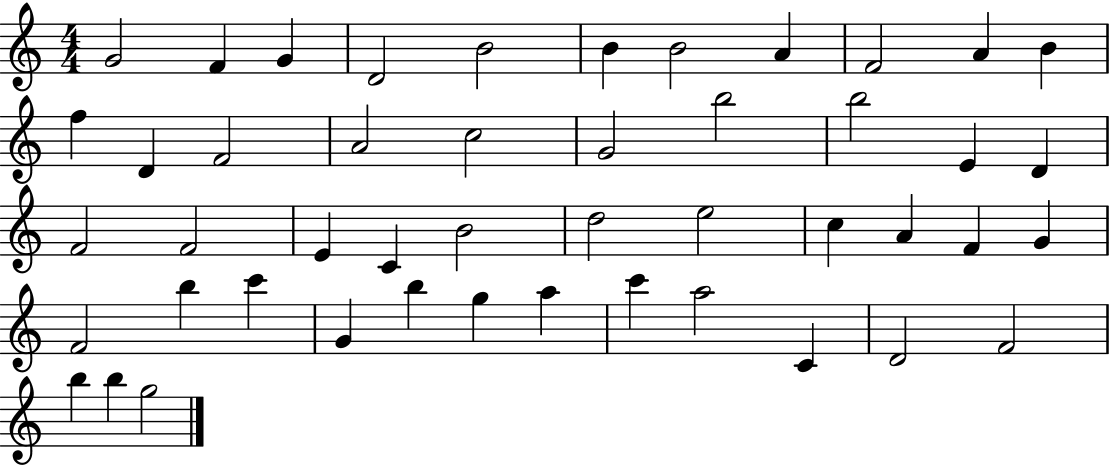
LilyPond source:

{
  \clef treble
  \numericTimeSignature
  \time 4/4
  \key c \major
  g'2 f'4 g'4 | d'2 b'2 | b'4 b'2 a'4 | f'2 a'4 b'4 | \break f''4 d'4 f'2 | a'2 c''2 | g'2 b''2 | b''2 e'4 d'4 | \break f'2 f'2 | e'4 c'4 b'2 | d''2 e''2 | c''4 a'4 f'4 g'4 | \break f'2 b''4 c'''4 | g'4 b''4 g''4 a''4 | c'''4 a''2 c'4 | d'2 f'2 | \break b''4 b''4 g''2 | \bar "|."
}